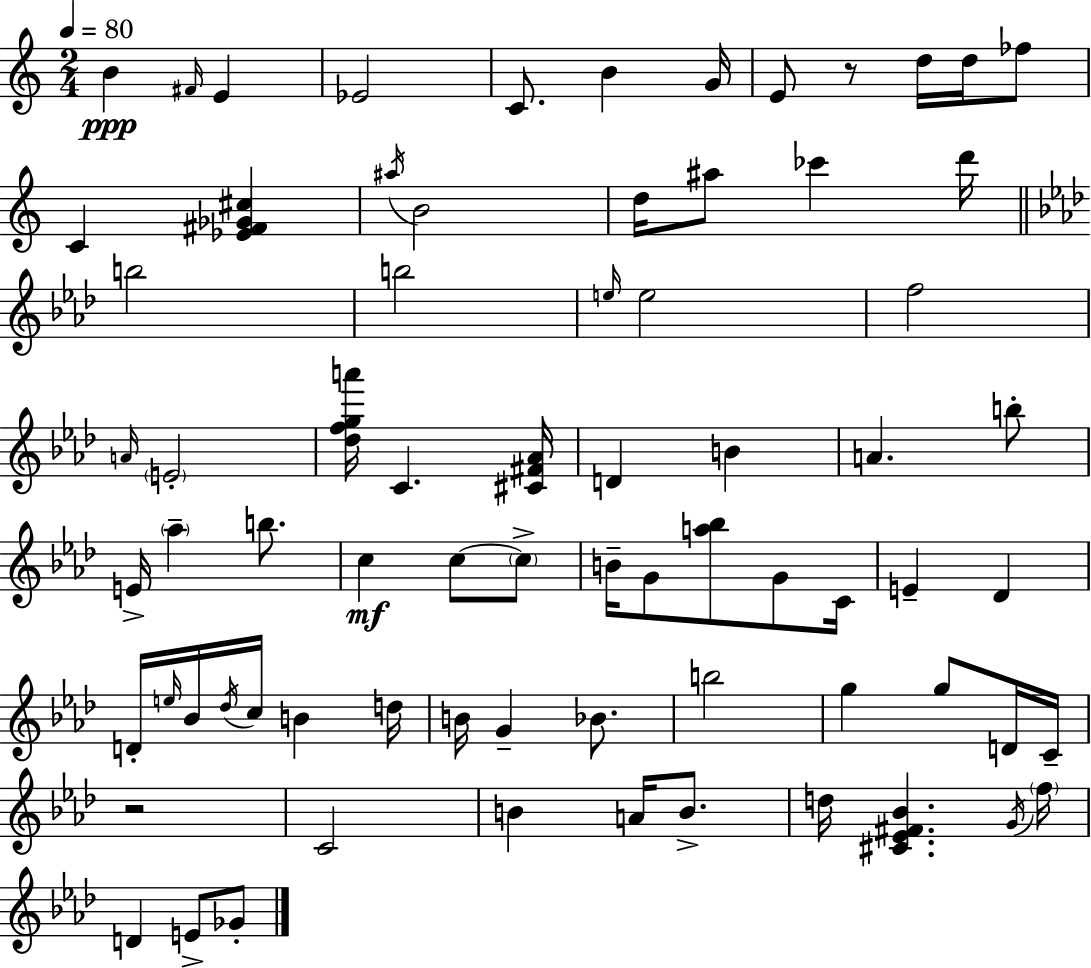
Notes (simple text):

B4/q {F#4/s} E4/q Eb4/h C4/e. B4/q G4/s E4/e R/e D5/s D5/s Fb5/e C4/q [Eb4,F#4,Gb4,C#5]/q {A#5/s} B4/h D5/s A#5/e Cb6/q D6/s B5/h B5/h {E5/s} E5/h F5/h {A4/s} E4/h [Db5,F5,G5,A6]/s C4/q. [C#4,F#4,Ab4]/s D4/q B4/q A4/q. B5/e E4/s Ab5/q B5/e. C5/q C5/e C5/e B4/s G4/e [A5,Bb5]/e G4/e C4/s E4/q Db4/q D4/s {E5/s} Bb4/s {Db5/s} C5/s B4/q D5/s B4/s G4/q Bb4/e. B5/h G5/q G5/e D4/s C4/s R/h C4/h B4/q A4/s B4/e. D5/s [C#4,Eb4,F#4,Bb4]/q. {G4/s} F5/s D4/q E4/e Gb4/e